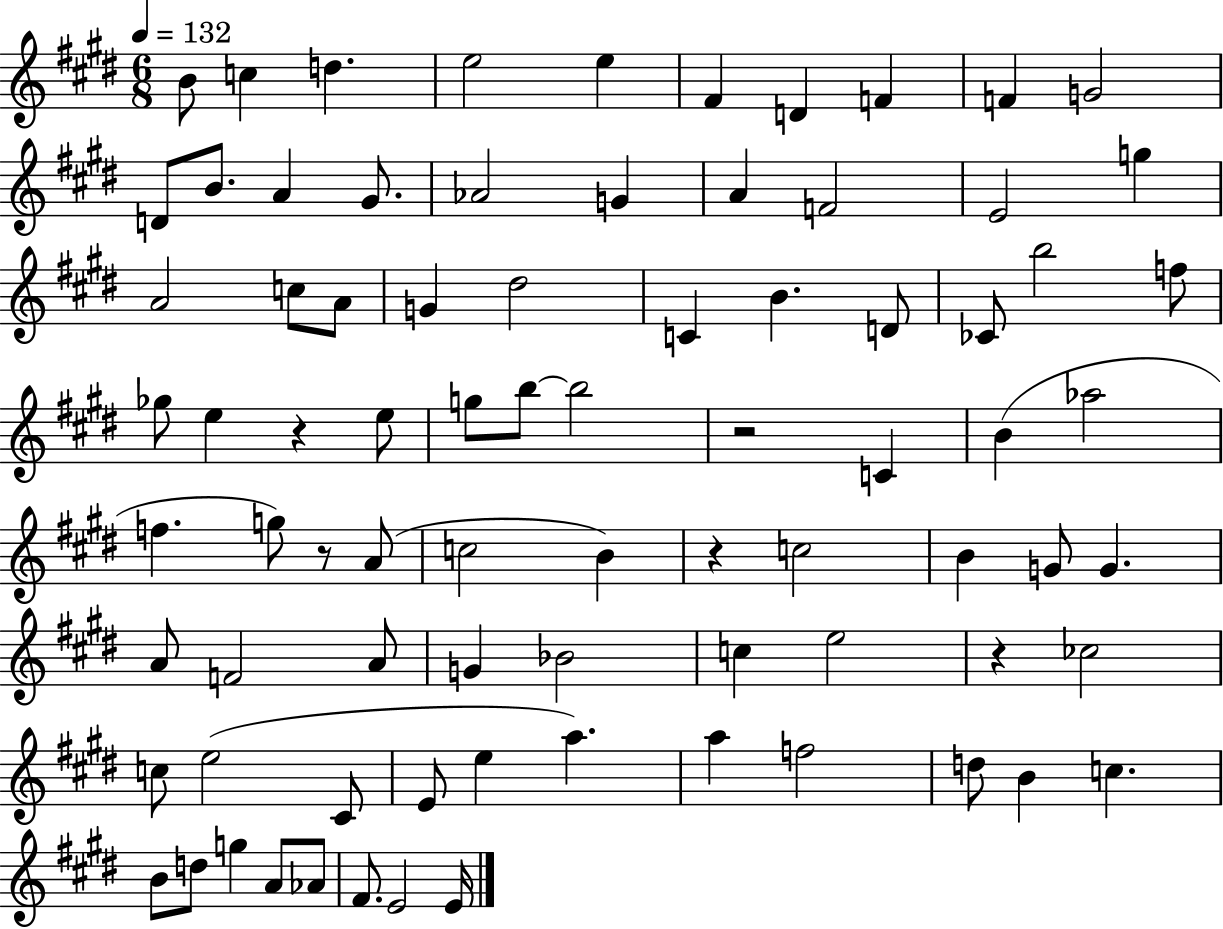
X:1
T:
M:6/8
L:1/8
Q:1/4=132
K:E
B =c2 =d3 | e4 e2 | F2 =D2 =F2 | =F2 =G4 |
=D B3/2 A2 G3/2 | _A4 =G2 | A2 =F4 | E4 =g2 |
A4 =c A | =G2 d4 | =C2 B3 =D | _C b4 =f |
_g e2 z2 e | =g b- b4 | z4 =C2 | (B2 _a4 |
=f3 =g) z (A | =c4 B2) | z2 =c4 | B2 =G =G3 |
A =F4 A | =G2 _B4 | =c2 e4 | z2 _c4 |
=c (e4 ^C | E e2 a3) | a2 =f4 | =d B2 =c3 |
B =d =g2 A _A | F3/2 E4 E/2 |]